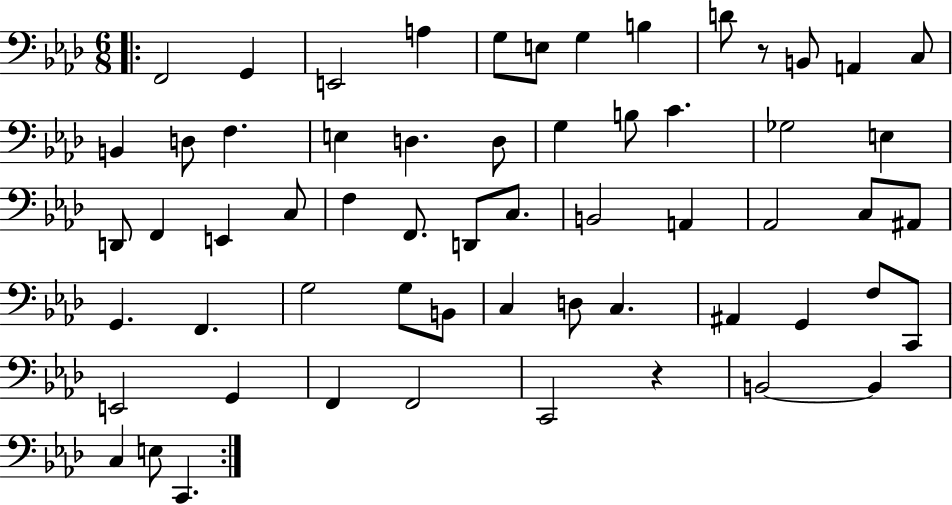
F2/h G2/q E2/h A3/q G3/e E3/e G3/q B3/q D4/e R/e B2/e A2/q C3/e B2/q D3/e F3/q. E3/q D3/q. D3/e G3/q B3/e C4/q. Gb3/h E3/q D2/e F2/q E2/q C3/e F3/q F2/e. D2/e C3/e. B2/h A2/q Ab2/h C3/e A#2/e G2/q. F2/q. G3/h G3/e B2/e C3/q D3/e C3/q. A#2/q G2/q F3/e C2/e E2/h G2/q F2/q F2/h C2/h R/q B2/h B2/q C3/q E3/e C2/q.